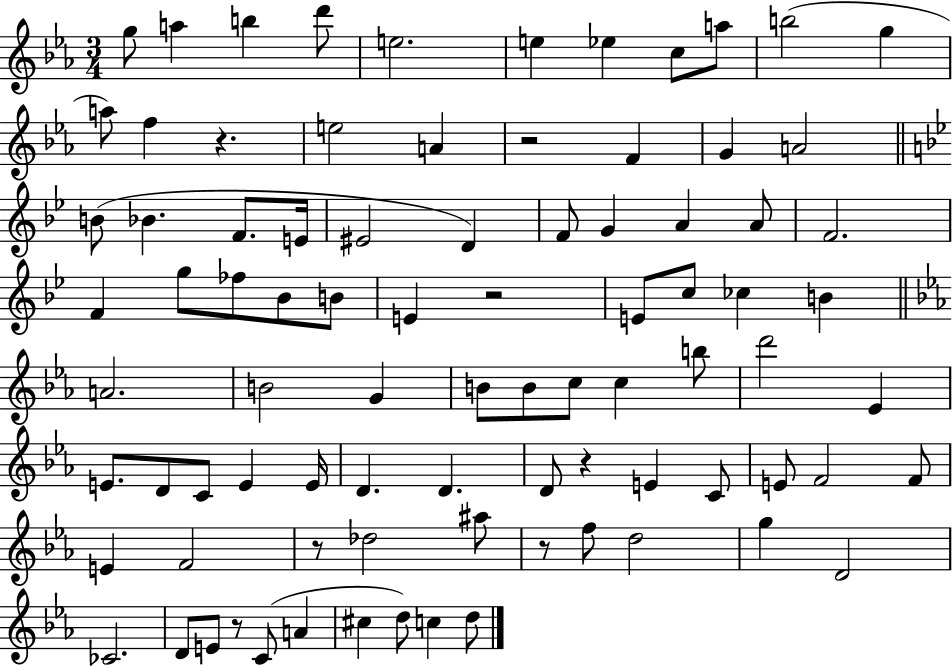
G5/e A5/q B5/q D6/e E5/h. E5/q Eb5/q C5/e A5/e B5/h G5/q A5/e F5/q R/q. E5/h A4/q R/h F4/q G4/q A4/h B4/e Bb4/q. F4/e. E4/s E#4/h D4/q F4/e G4/q A4/q A4/e F4/h. F4/q G5/e Fb5/e Bb4/e B4/e E4/q R/h E4/e C5/e Cb5/q B4/q A4/h. B4/h G4/q B4/e B4/e C5/e C5/q B5/e D6/h Eb4/q E4/e. D4/e C4/e E4/q E4/s D4/q. D4/q. D4/e R/q E4/q C4/e E4/e F4/h F4/e E4/q F4/h R/e Db5/h A#5/e R/e F5/e D5/h G5/q D4/h Cb4/h. D4/e E4/e R/e C4/e A4/q C#5/q D5/e C5/q D5/e